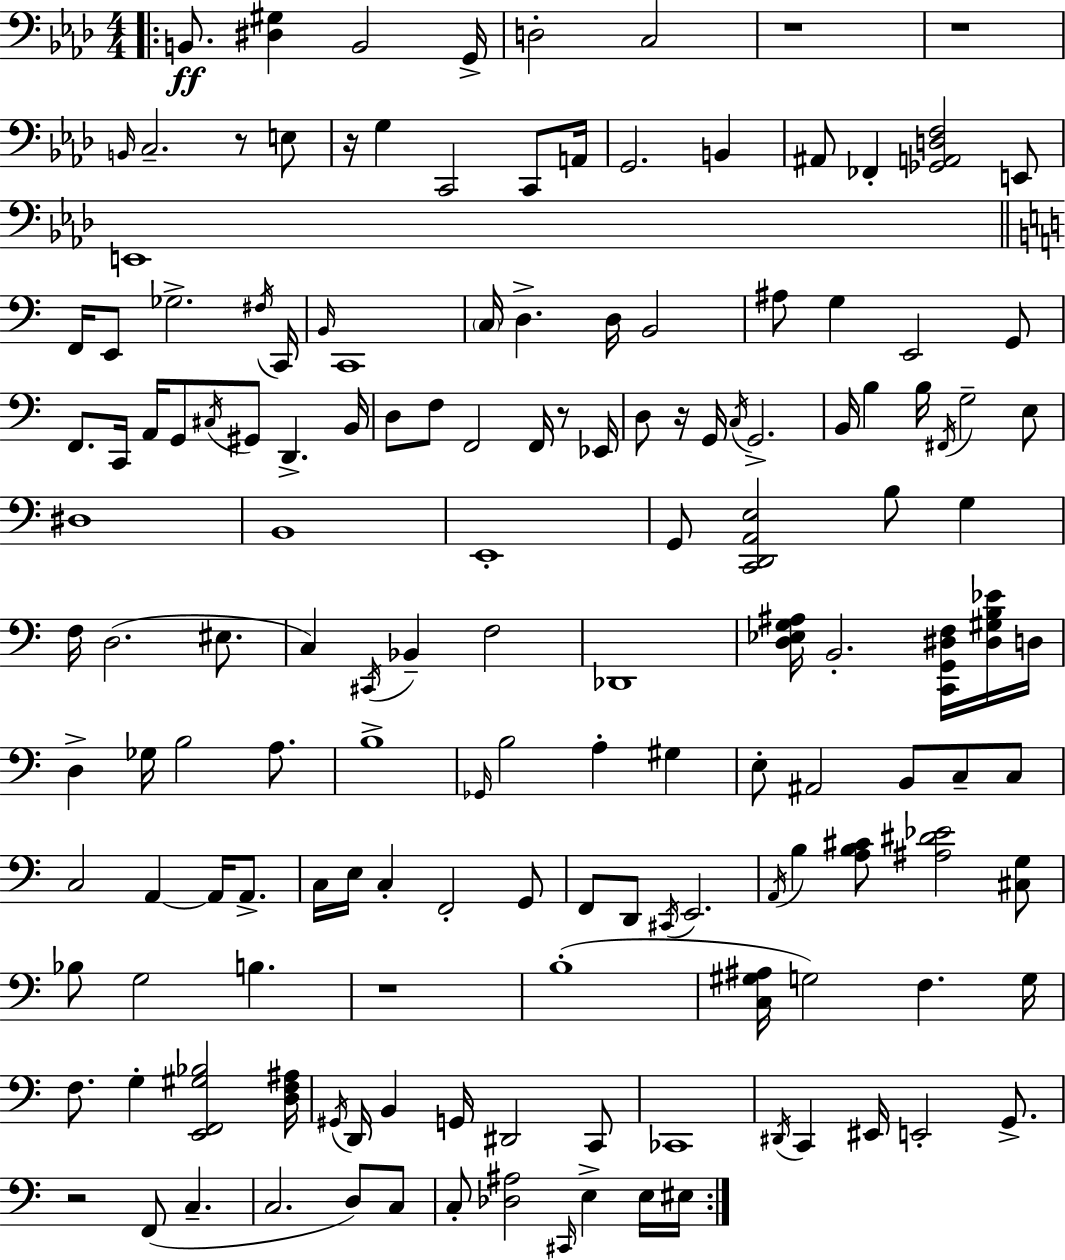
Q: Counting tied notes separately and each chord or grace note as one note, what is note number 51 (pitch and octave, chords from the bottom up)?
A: C3